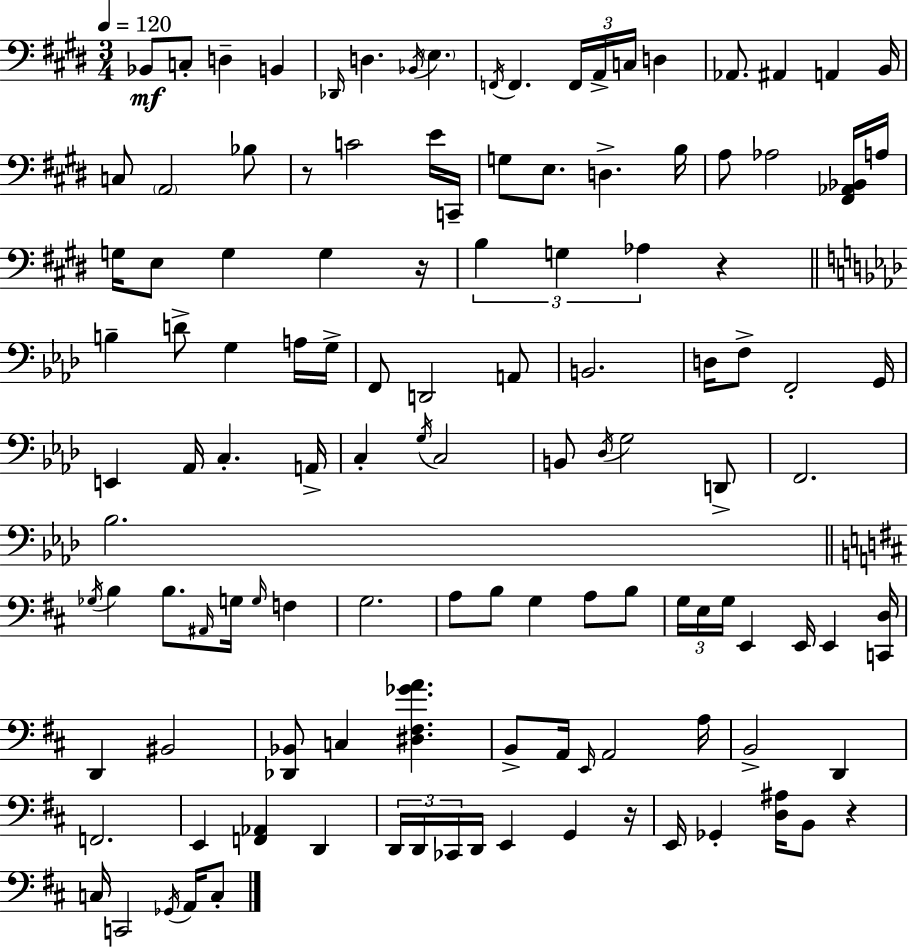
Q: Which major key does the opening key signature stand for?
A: E major